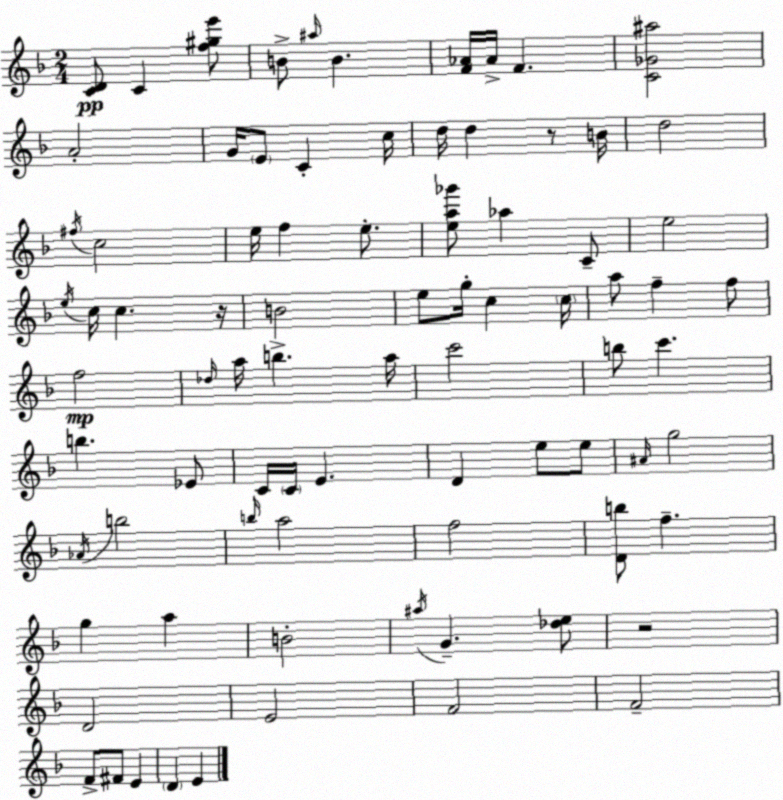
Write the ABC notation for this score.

X:1
T:
M:2/4
L:1/8
K:F
!pp![CD] C2 [f^ge'] | !accent!=B {^a/2} =B3 | [F_A]/2 !accent!_A/2 F3 | [C_G^a]4 |
.A4 | G/2 E .C2 c/2 | d/2 d2 z =B/2 | d4 |
{/^f/2} c4 | e/2 f2 .e3/2 | [ea_g'] _a2 !tenuto!C | e4 |
{/e/2} c/2 c3 z/2 | =B4 | e .g/2 c2 c/2 | a !tenuto!f2 f |
!mp!f4 | {_d/2} a/2 !accent!=b3 a/2 | c'4 | =b c'3 |
=b3 _E | C/2 C/2 E3 | D2 e e | {^A/2} g4 |
{/_A/2} =b4 | {=b/2} a4 | f4 | [D=b] !tenuto!f3 |
g2 a2 | .=B4 | {/^a/2} !tenuto!G3 [_de] | z4 |
D4 | E4 | F4 | !tenuto!F4 |
!accent!F ^F E2 | D2 E2 |]